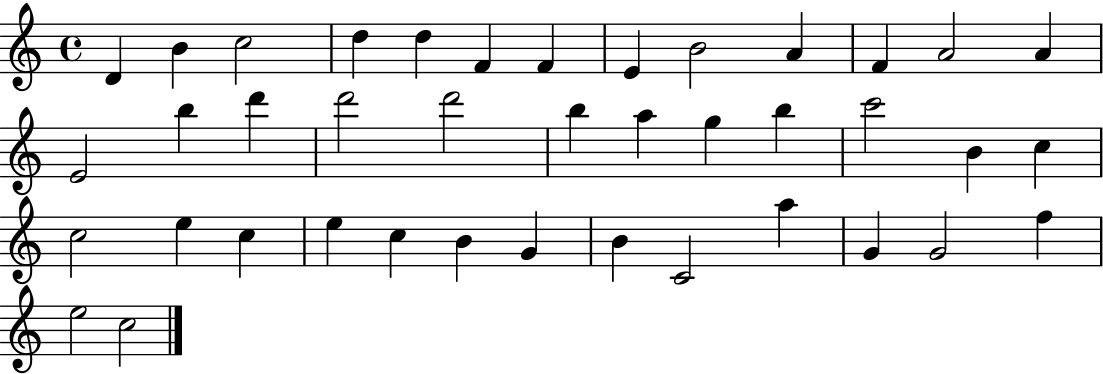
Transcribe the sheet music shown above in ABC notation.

X:1
T:
M:C
L:1/8
K:C
D2 B2 c4 | d2 d2 F2 F2 | E2 B4 A2 | F2 A4 A2 |
E4 b2 d'2 | d'4 d'4 | b2 a2 g2 b2 | c'4 B2 c2 |
c4 e2 c2 | e2 c2 B2 G2 | B2 C4 a2 | G2 G4 f2 |
e4 c4 |]